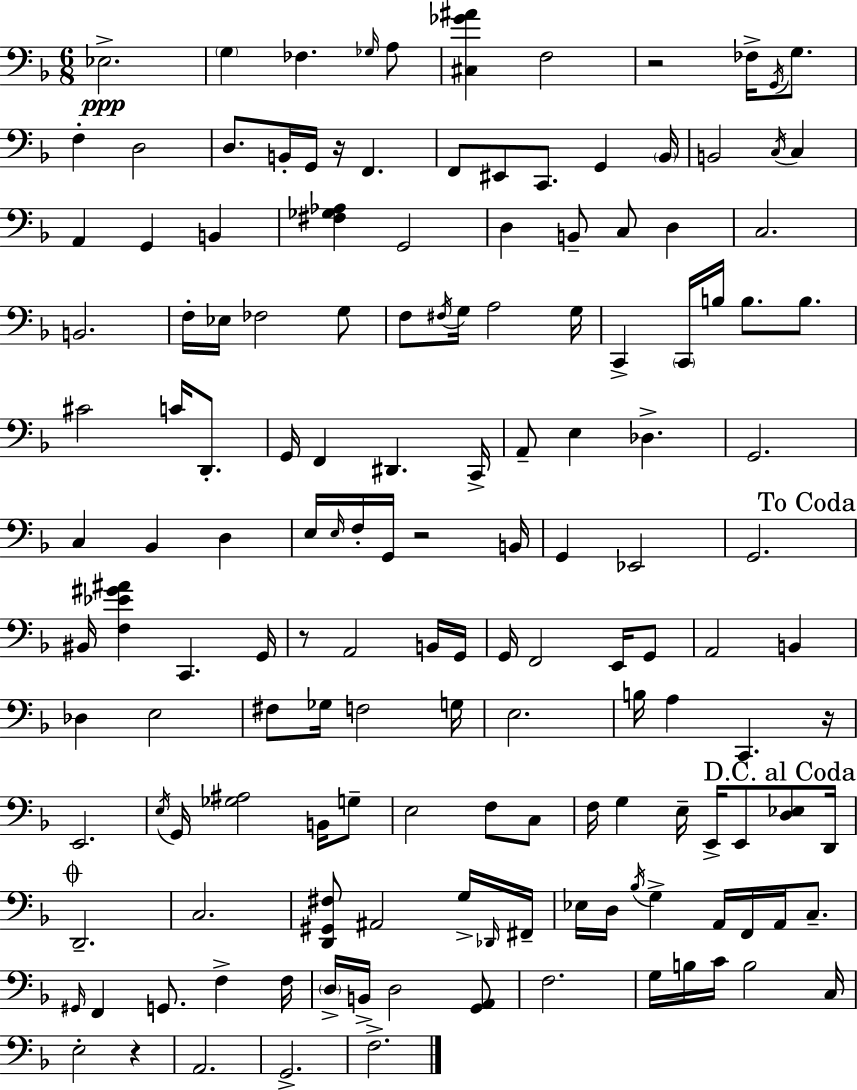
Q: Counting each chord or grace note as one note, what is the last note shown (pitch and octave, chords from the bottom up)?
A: F3